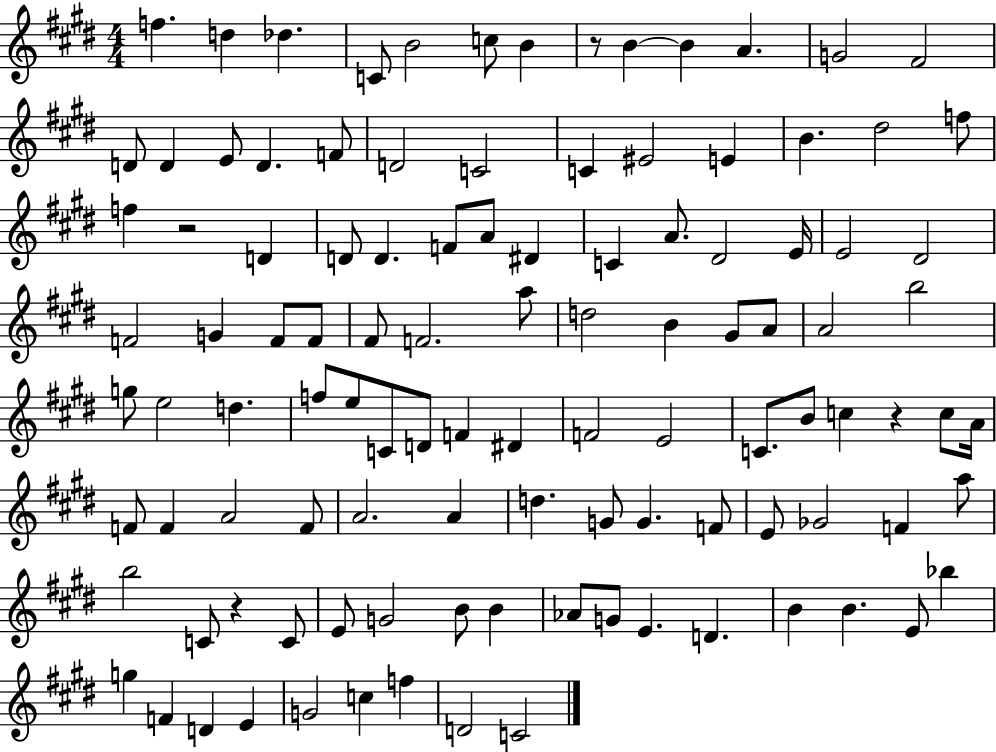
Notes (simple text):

F5/q. D5/q Db5/q. C4/e B4/h C5/e B4/q R/e B4/q B4/q A4/q. G4/h F#4/h D4/e D4/q E4/e D4/q. F4/e D4/h C4/h C4/q E#4/h E4/q B4/q. D#5/h F5/e F5/q R/h D4/q D4/e D4/q. F4/e A4/e D#4/q C4/q A4/e. D#4/h E4/s E4/h D#4/h F4/h G4/q F4/e F4/e F#4/e F4/h. A5/e D5/h B4/q G#4/e A4/e A4/h B5/h G5/e E5/h D5/q. F5/e E5/e C4/e D4/e F4/q D#4/q F4/h E4/h C4/e. B4/e C5/q R/q C5/e A4/s F4/e F4/q A4/h F4/e A4/h. A4/q D5/q. G4/e G4/q. F4/e E4/e Gb4/h F4/q A5/e B5/h C4/e R/q C4/e E4/e G4/h B4/e B4/q Ab4/e G4/e E4/q. D4/q. B4/q B4/q. E4/e Bb5/q G5/q F4/q D4/q E4/q G4/h C5/q F5/q D4/h C4/h